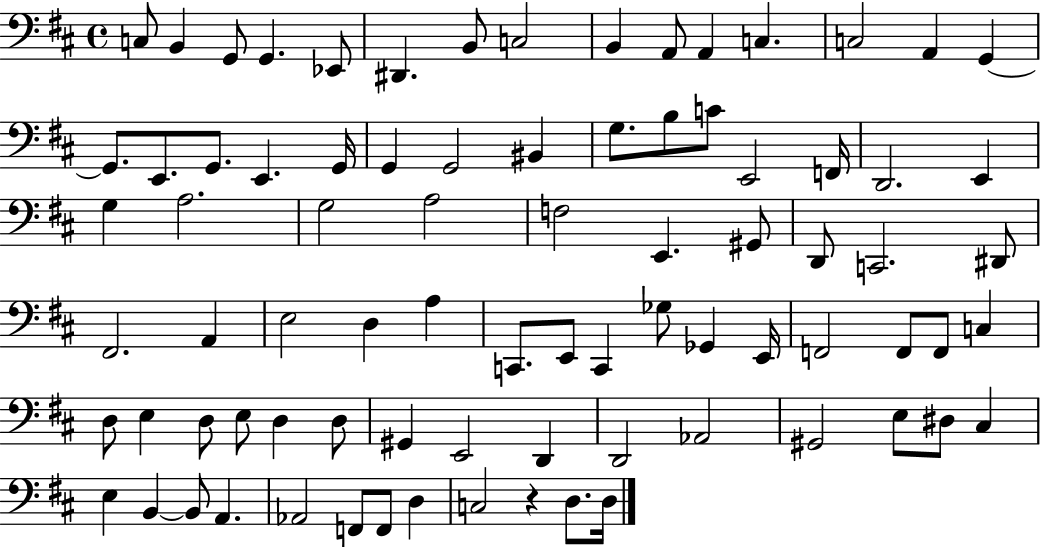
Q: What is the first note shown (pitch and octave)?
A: C3